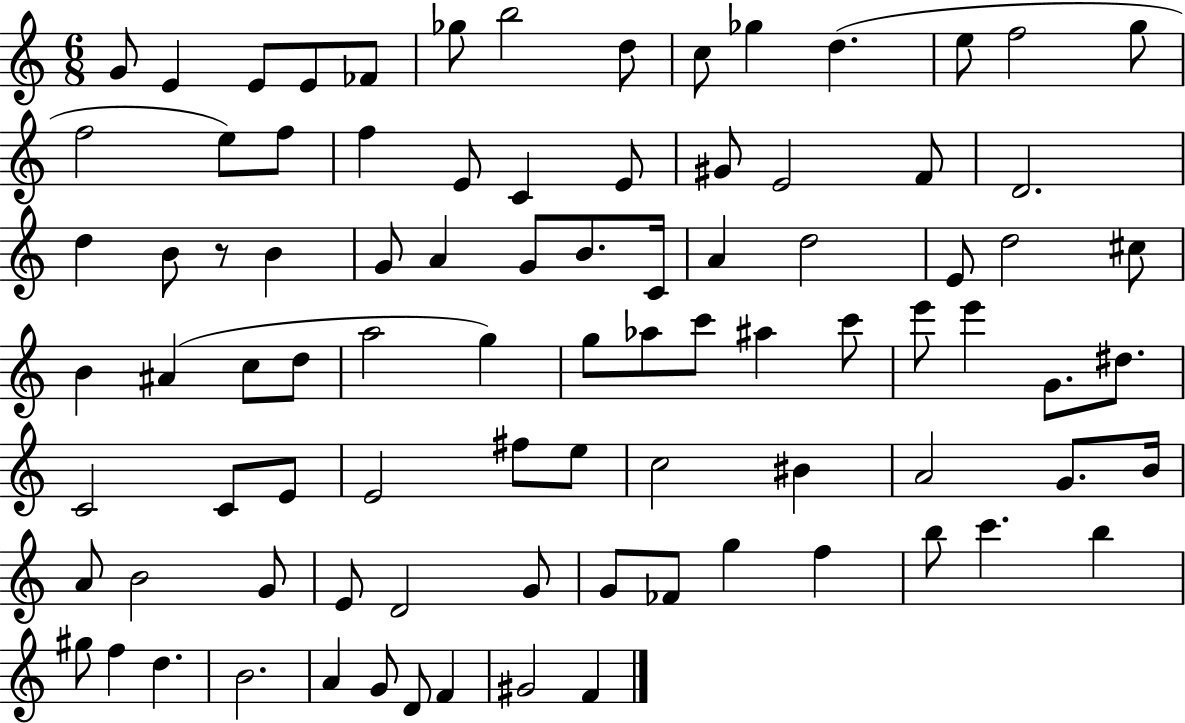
{
  \clef treble
  \numericTimeSignature
  \time 6/8
  \key c \major
  g'8 e'4 e'8 e'8 fes'8 | ges''8 b''2 d''8 | c''8 ges''4 d''4.( | e''8 f''2 g''8 | \break f''2 e''8) f''8 | f''4 e'8 c'4 e'8 | gis'8 e'2 f'8 | d'2. | \break d''4 b'8 r8 b'4 | g'8 a'4 g'8 b'8. c'16 | a'4 d''2 | e'8 d''2 cis''8 | \break b'4 ais'4( c''8 d''8 | a''2 g''4) | g''8 aes''8 c'''8 ais''4 c'''8 | e'''8 e'''4 g'8. dis''8. | \break c'2 c'8 e'8 | e'2 fis''8 e''8 | c''2 bis'4 | a'2 g'8. b'16 | \break a'8 b'2 g'8 | e'8 d'2 g'8 | g'8 fes'8 g''4 f''4 | b''8 c'''4. b''4 | \break gis''8 f''4 d''4. | b'2. | a'4 g'8 d'8 f'4 | gis'2 f'4 | \break \bar "|."
}